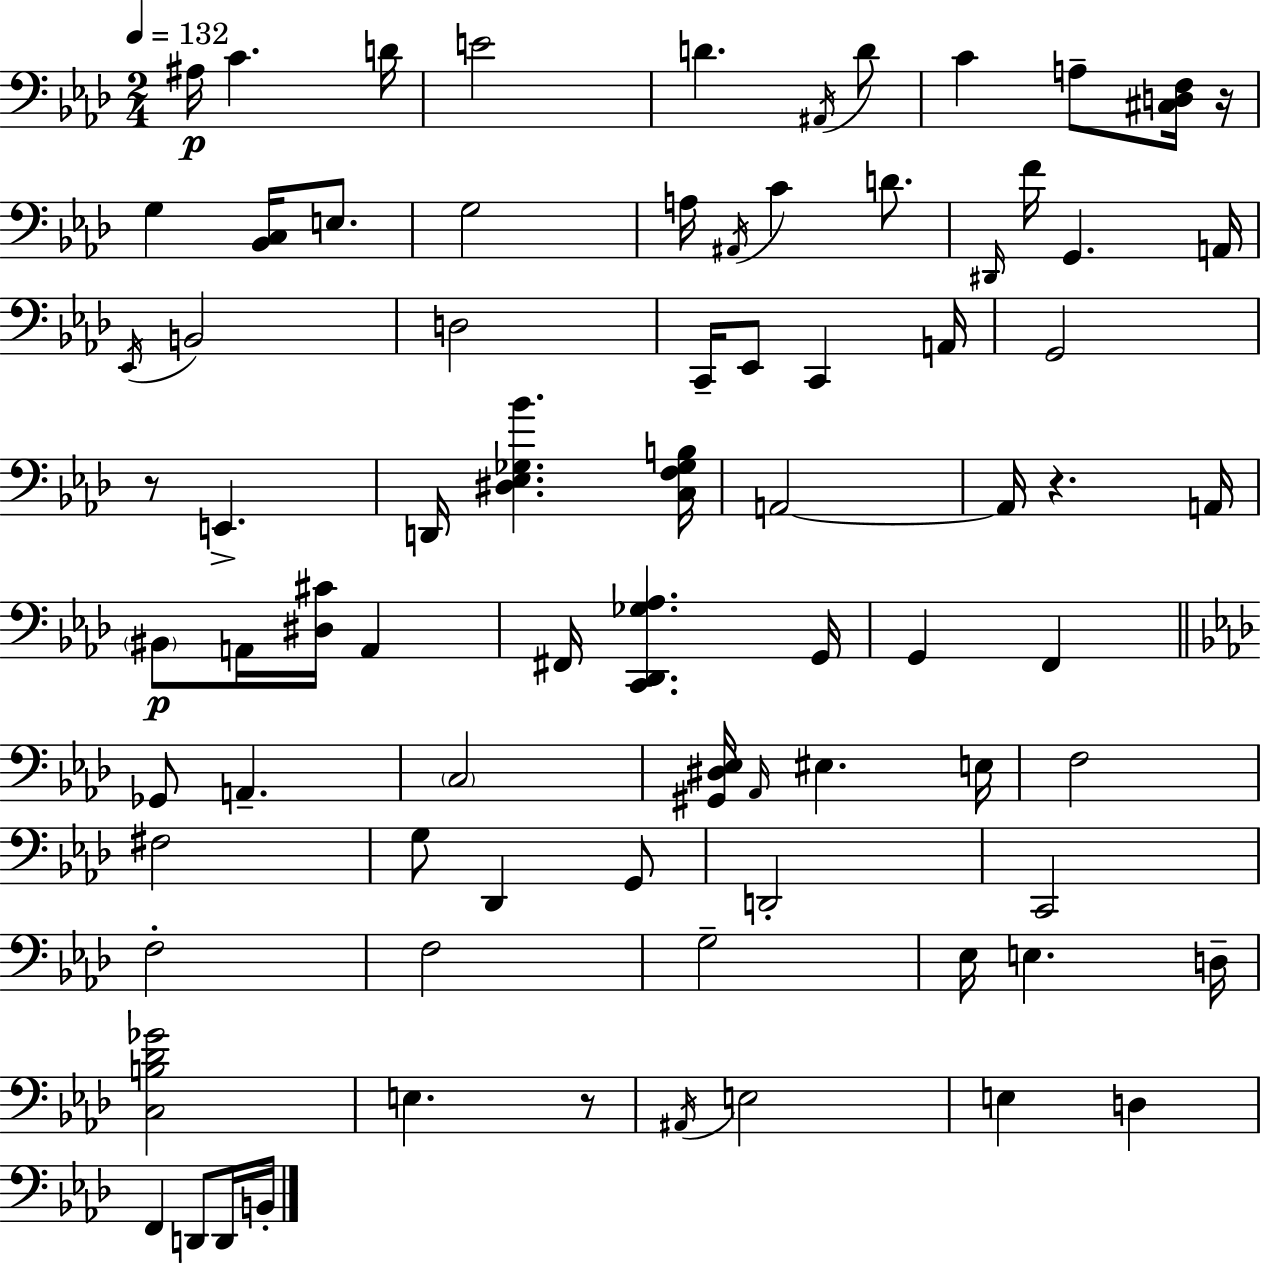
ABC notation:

X:1
T:
M:2/4
L:1/8
Q:1/4=132
K:Fm clef=bass
!p!^A,/2 C3 =D/2 | =E4 | =D3 {/^A,,/2} =D | C2 !tenuto!=A, [^C,=D,F,]/2 z/2 |
G,2 [B,,C,]/2 =E,3/2 | G,4 | =A,/2 {/^A,,/2} C2 =D3/2 | {^D,,/2} F/2 G,,3 =A,,/2 |
{/E,,/2} =B,,4 | =D,4 | !tenuto!C,,/2 E,, C,,2 =A,,/2 | G,,4 |
z !accent!=E,,3 | =D,,/2 [^D,E,_G,B]3 [C,F,_G,=B,]/2 | =A,,4- | =A,,/2 z3 =A,,/2 |
!p!^B,, =A,,/2 [^D,^C]/2 =A,,2 | ^F,,/2 [C,,D,,_G,A,]3 =G,,/2 | G,,2 F,,2 ||
K:Fm clef=bass
_G,, !tenuto!=A,,3 | C,4 | [^G,,^D,E,]/2 {A,,/2} ^E,3 =E,/2 | F,4 |
^F,4 | G, D,,2 G,, | .=D,,4 | C,,4 |
.F,4 | F,4 | !tenuto!G,4 | E,/2 =E,3 !tenuto!=D,/2 |
[C,=B,D_G]4 | =E,3 z | {/^A,,/2} =E,4 | =E,2 =D,2 |
F,,2 =D,, =D,,/2 .=B,,/2 |]